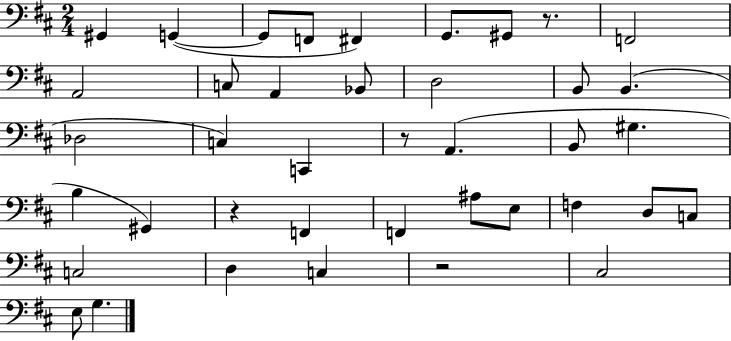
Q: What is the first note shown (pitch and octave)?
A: G#2